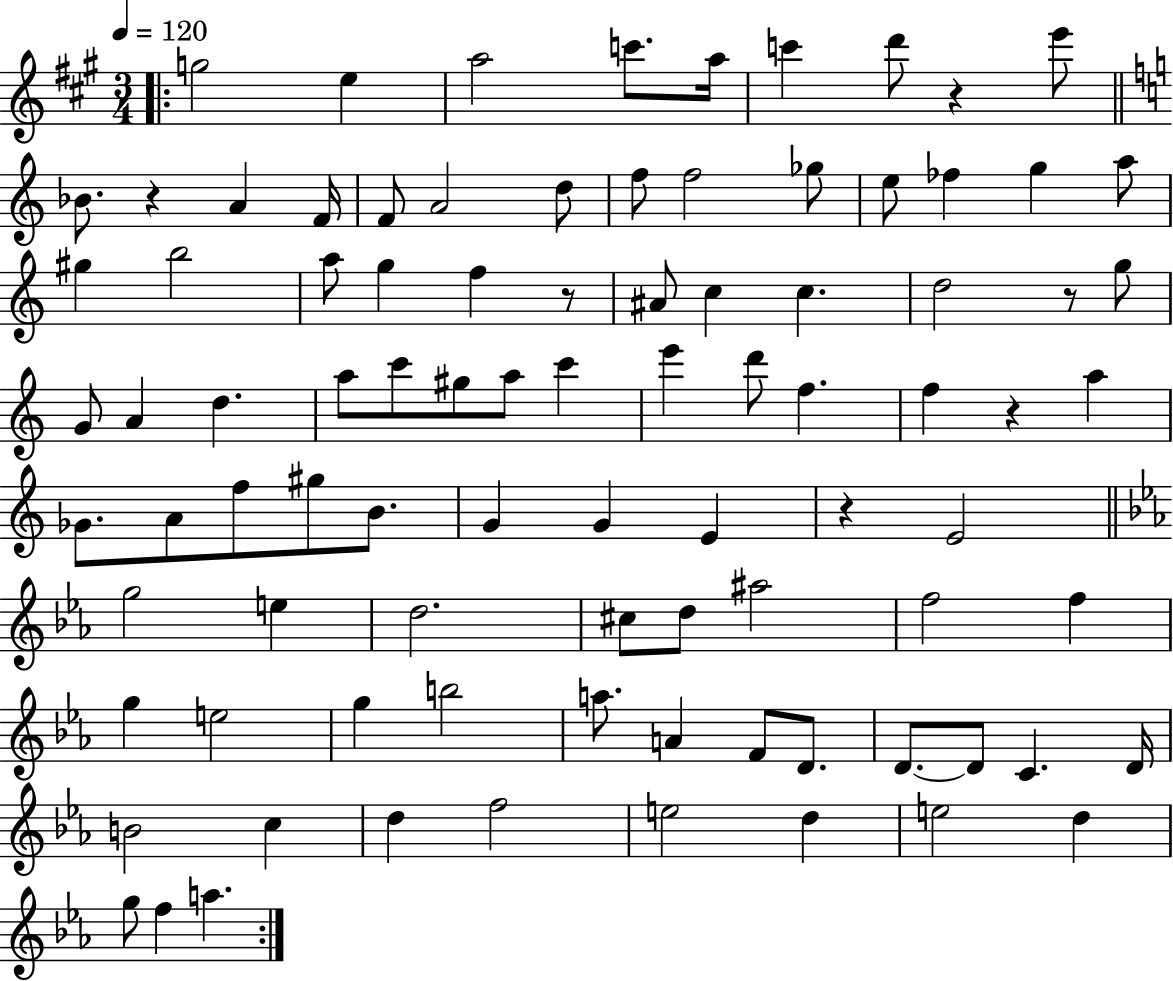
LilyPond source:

{
  \clef treble
  \numericTimeSignature
  \time 3/4
  \key a \major
  \tempo 4 = 120
  \repeat volta 2 { \bar ".|:" g''2 e''4 | a''2 c'''8. a''16 | c'''4 d'''8 r4 e'''8 | \bar "||" \break \key c \major bes'8. r4 a'4 f'16 | f'8 a'2 d''8 | f''8 f''2 ges''8 | e''8 fes''4 g''4 a''8 | \break gis''4 b''2 | a''8 g''4 f''4 r8 | ais'8 c''4 c''4. | d''2 r8 g''8 | \break g'8 a'4 d''4. | a''8 c'''8 gis''8 a''8 c'''4 | e'''4 d'''8 f''4. | f''4 r4 a''4 | \break ges'8. a'8 f''8 gis''8 b'8. | g'4 g'4 e'4 | r4 e'2 | \bar "||" \break \key ees \major g''2 e''4 | d''2. | cis''8 d''8 ais''2 | f''2 f''4 | \break g''4 e''2 | g''4 b''2 | a''8. a'4 f'8 d'8. | d'8.~ d'8 c'4. d'16 | \break b'2 c''4 | d''4 f''2 | e''2 d''4 | e''2 d''4 | \break g''8 f''4 a''4. | }
}